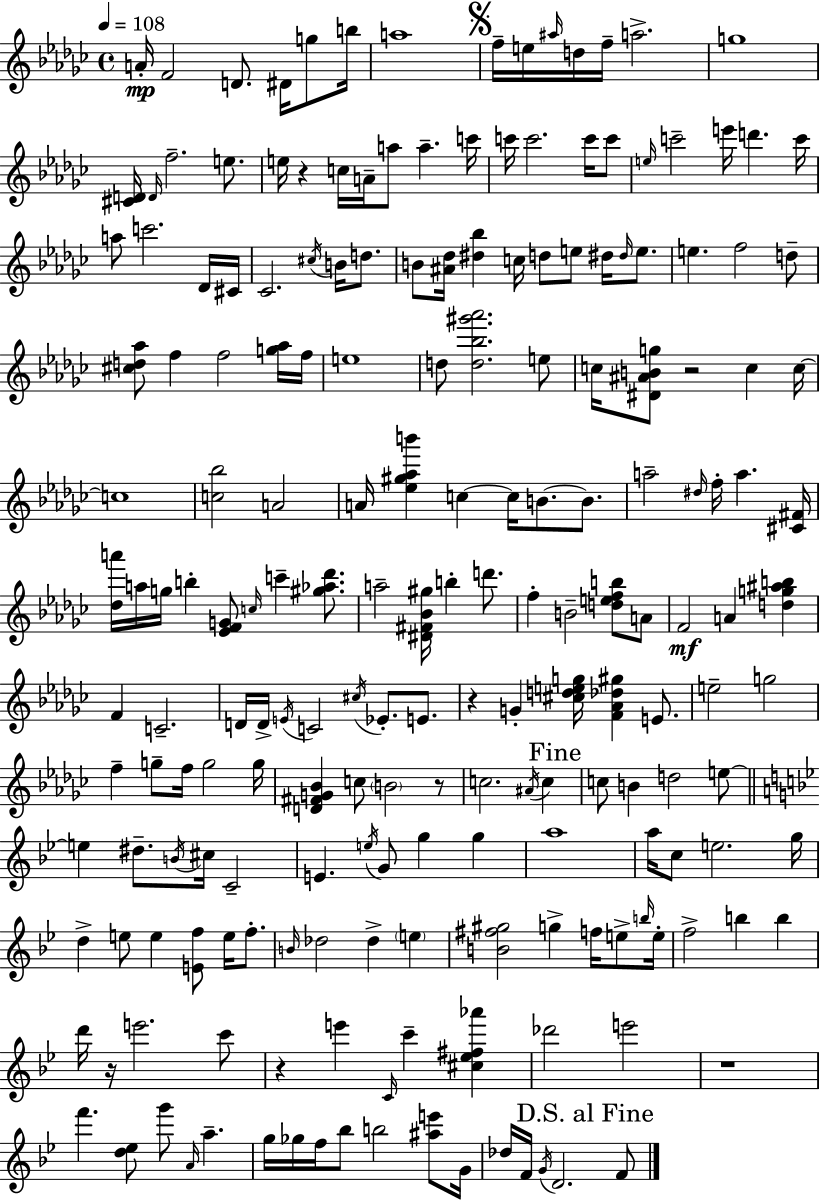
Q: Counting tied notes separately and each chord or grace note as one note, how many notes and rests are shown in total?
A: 196